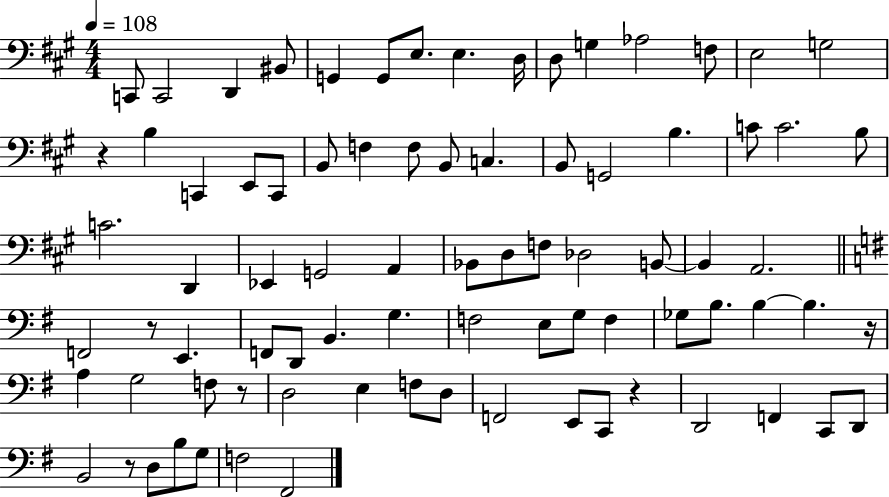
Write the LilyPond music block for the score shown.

{
  \clef bass
  \numericTimeSignature
  \time 4/4
  \key a \major
  \tempo 4 = 108
  c,8 c,2 d,4 bis,8 | g,4 g,8 e8. e4. d16 | d8 g4 aes2 f8 | e2 g2 | \break r4 b4 c,4 e,8 c,8 | b,8 f4 f8 b,8 c4. | b,8 g,2 b4. | c'8 c'2. b8 | \break c'2. d,4 | ees,4 g,2 a,4 | bes,8 d8 f8 des2 b,8~ | b,4 a,2. | \break \bar "||" \break \key e \minor f,2 r8 e,4. | f,8 d,8 b,4. g4. | f2 e8 g8 f4 | ges8 b8. b4~ b4. r16 | \break a4 g2 f8 r8 | d2 e4 f8 d8 | f,2 e,8 c,8 r4 | d,2 f,4 c,8 d,8 | \break b,2 r8 d8 b8 g8 | f2 fis,2 | \bar "|."
}